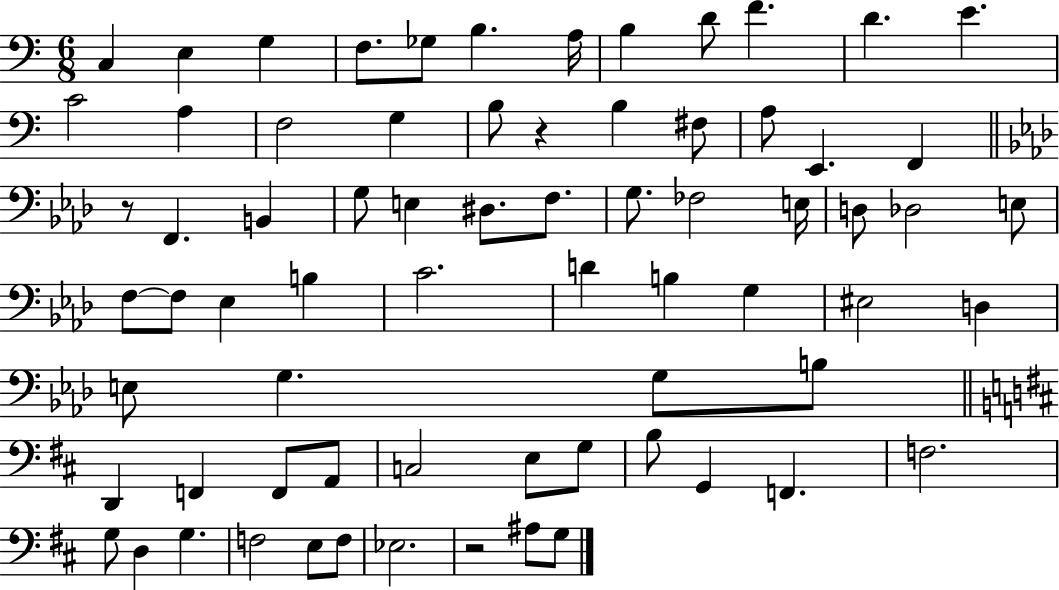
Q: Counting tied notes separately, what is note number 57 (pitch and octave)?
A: G2